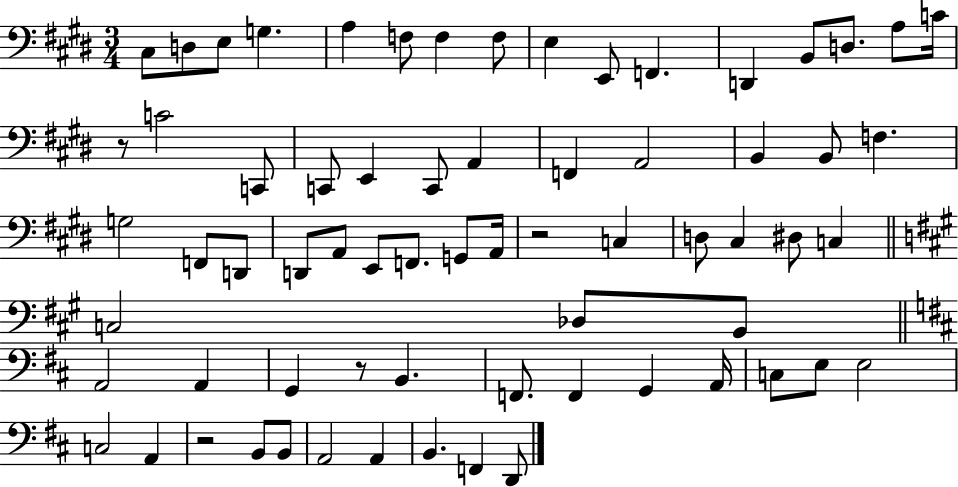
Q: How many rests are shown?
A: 4